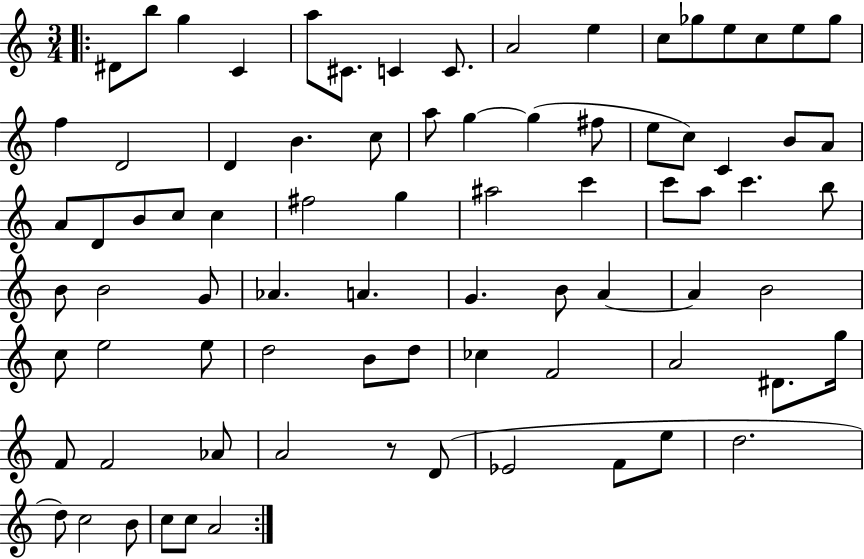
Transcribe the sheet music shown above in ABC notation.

X:1
T:
M:3/4
L:1/8
K:C
|: ^D b g2 C2 | a ^C3/2 =C2 =C3/2 | A4 e2 | c _g e c e _g |
f2 D4 | D2 B3 c | a g2- (g2 ^f | e c) C2 B A |
A D B c c2 | ^f4 g2 | ^a4 c'2 | c' a c'3 b |
B B4 G | _A3 =A3 | G3 B A2- | A2 B4 |
c e4 e | d4 B d | _c2 F4 | A4 ^D3/2 g/2 |
F F4 _A | A4 z (D | _E4 F =e | d6 |
d) c4 B | c c A4 :|